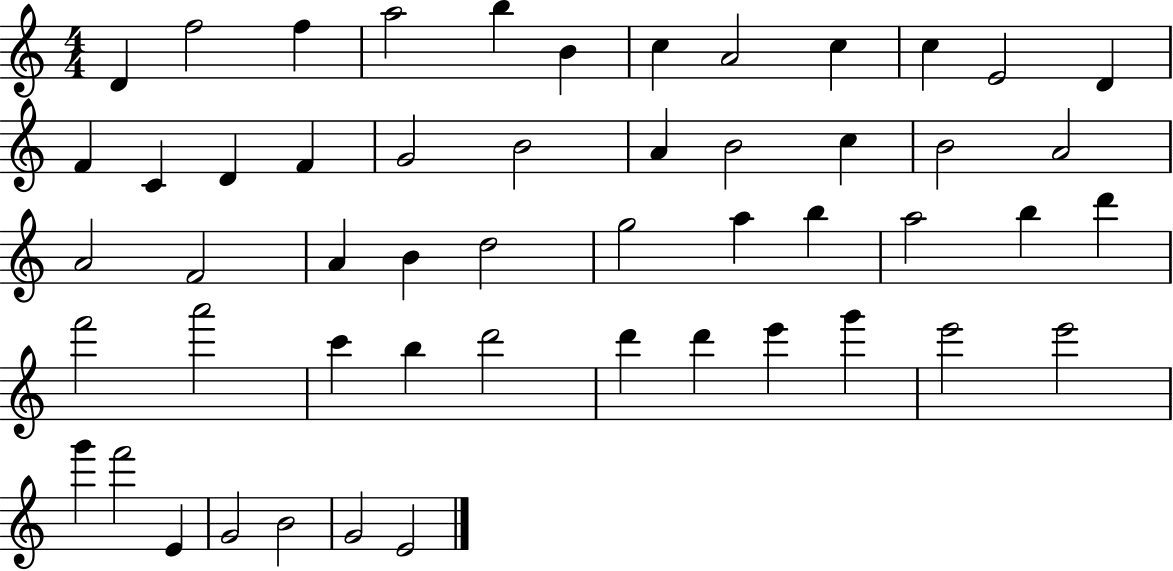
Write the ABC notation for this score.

X:1
T:
M:4/4
L:1/8
K:C
D2 f4 f2 | a4 b2 B2 | c2 A4 c2 | c2 E4 D2 |
F2 C2 D2 F2 | G4 B4 | A2 B4 c2 | B4 A4 |
A4 F4 | A2 B2 d4 | g4 a2 b2 | a4 b2 d'2 |
f'4 a'4 | c'2 b2 d'4 | d'2 d'2 e'2 g'2 | e'4 e'4 |
g'2 f'4 E2 | G4 B4 | G4 E4 |]